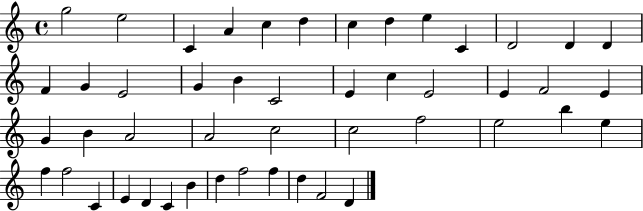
{
  \clef treble
  \time 4/4
  \defaultTimeSignature
  \key c \major
  g''2 e''2 | c'4 a'4 c''4 d''4 | c''4 d''4 e''4 c'4 | d'2 d'4 d'4 | \break f'4 g'4 e'2 | g'4 b'4 c'2 | e'4 c''4 e'2 | e'4 f'2 e'4 | \break g'4 b'4 a'2 | a'2 c''2 | c''2 f''2 | e''2 b''4 e''4 | \break f''4 f''2 c'4 | e'4 d'4 c'4 b'4 | d''4 f''2 f''4 | d''4 f'2 d'4 | \break \bar "|."
}